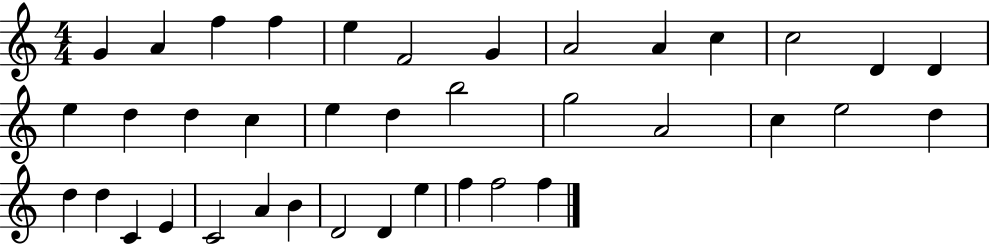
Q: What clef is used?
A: treble